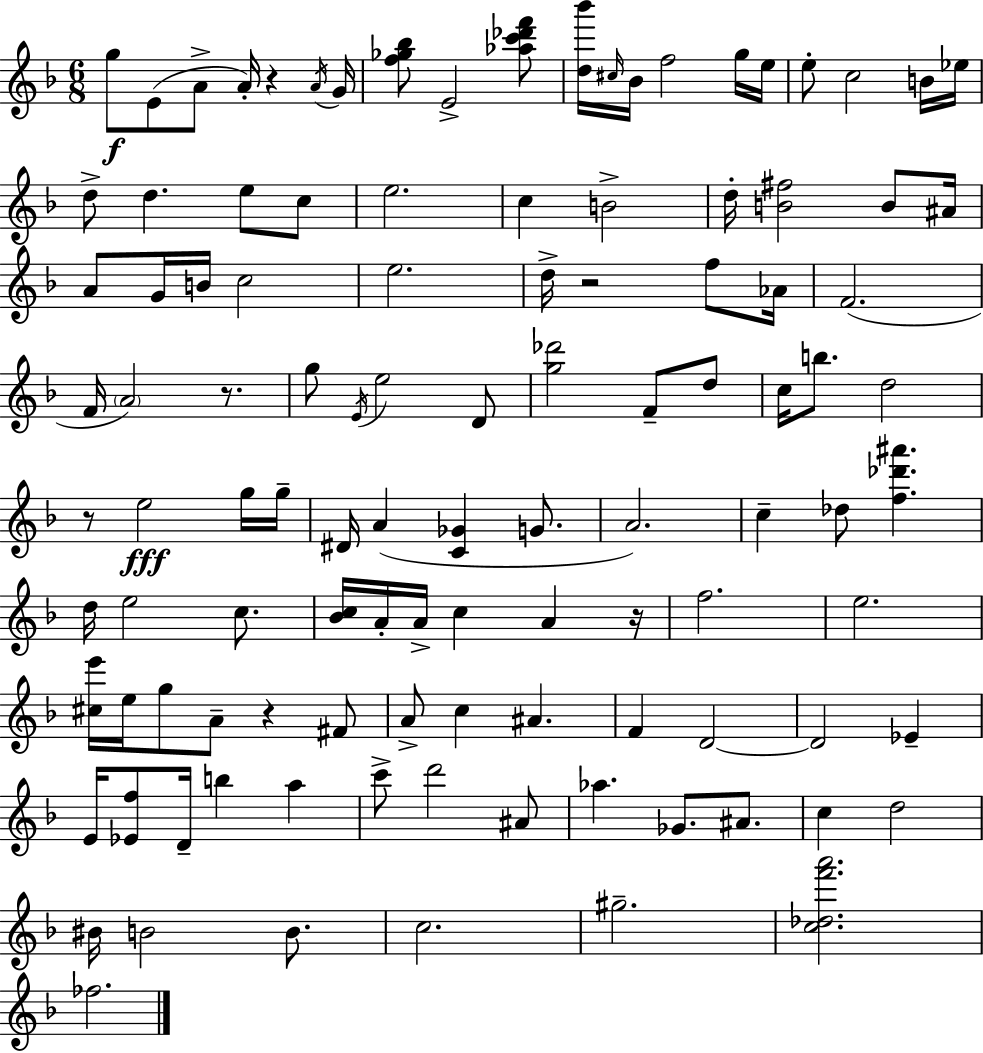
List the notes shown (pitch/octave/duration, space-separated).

G5/e E4/e A4/e A4/s R/q {A4/s} G4/s [F5,Gb5,Bb5]/e E4/h [Ab5,C6,Db6,F6]/e [D5,Bb6]/s {C#5/s} Bb4/s F5/h G5/s E5/s E5/e C5/h B4/s Eb5/s D5/e D5/q. E5/e C5/e E5/h. C5/q B4/h D5/s [B4,F#5]/h B4/e A#4/s A4/e G4/s B4/s C5/h E5/h. D5/s R/h F5/e Ab4/s F4/h. F4/s A4/h R/e. G5/e {E4/s} E5/h D4/e [G5,Db6]/h F4/e D5/e C5/s B5/e. D5/h R/e E5/h G5/s G5/s D#4/s A4/q [C4,Gb4]/q G4/e. A4/h. C5/q Db5/e [F5,Db6,A#6]/q. D5/s E5/h C5/e. [Bb4,C5]/s A4/s A4/s C5/q A4/q R/s F5/h. E5/h. [C#5,E6]/s E5/s G5/e A4/e R/q F#4/e A4/e C5/q A#4/q. F4/q D4/h D4/h Eb4/q E4/s [Eb4,F5]/e D4/s B5/q A5/q C6/e D6/h A#4/e Ab5/q. Gb4/e. A#4/e. C5/q D5/h B#4/s B4/h B4/e. C5/h. G#5/h. [C5,Db5,F6,A6]/h. Fb5/h.